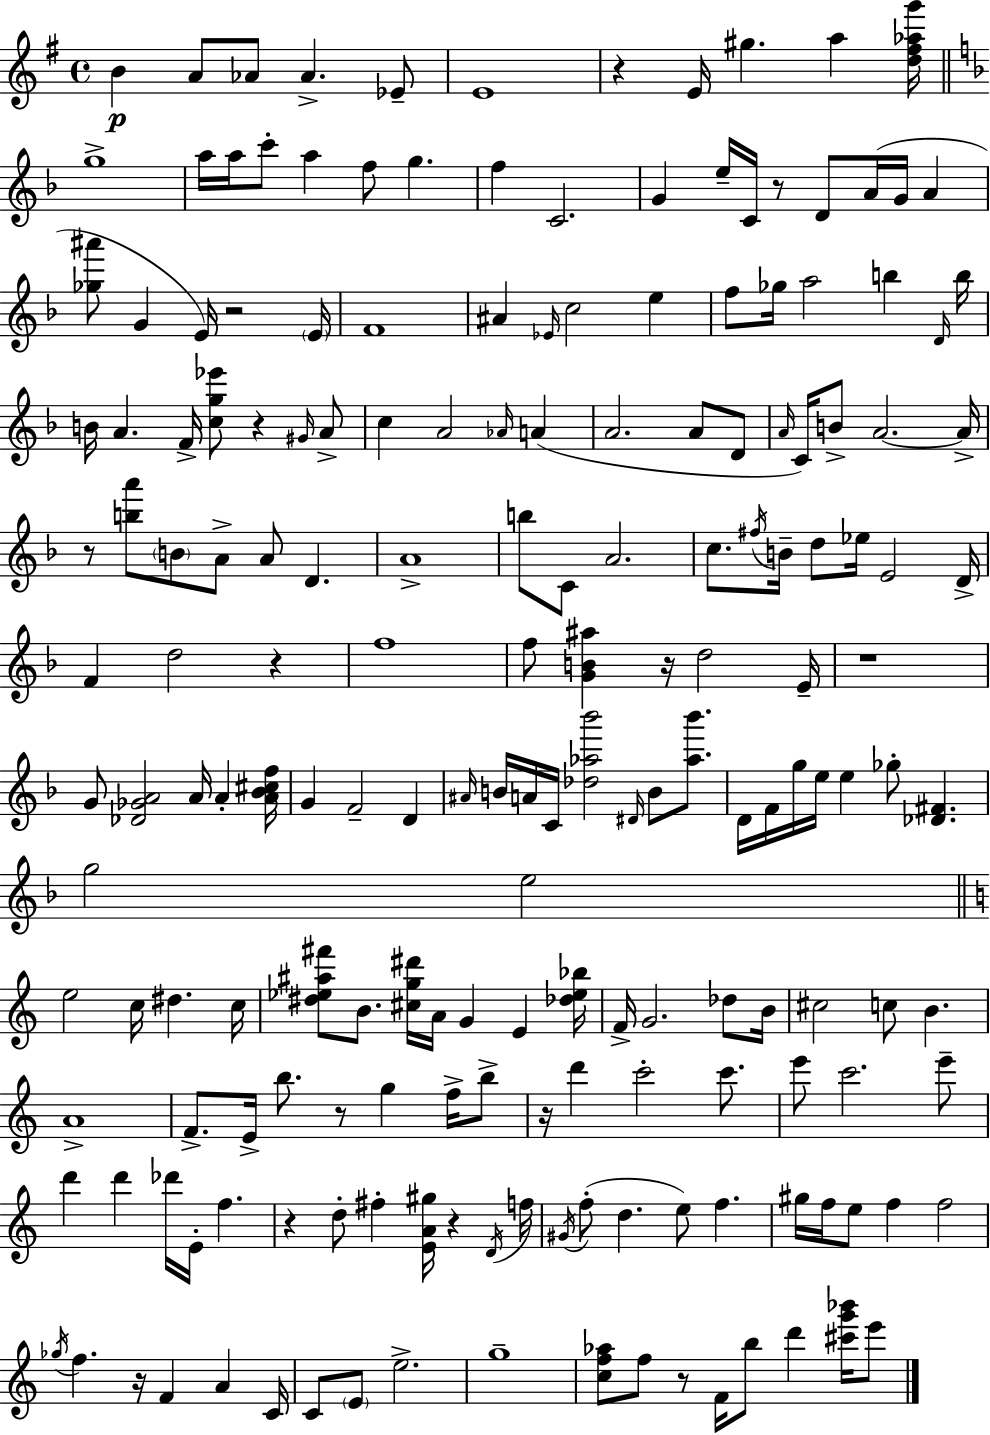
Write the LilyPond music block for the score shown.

{
  \clef treble
  \time 4/4
  \defaultTimeSignature
  \key e \minor
  b'4\p a'8 aes'8 aes'4.-> ees'8-- | e'1 | r4 e'16 gis''4. a''4 <d'' fis'' aes'' g'''>16 | \bar "||" \break \key d \minor g''1-> | a''16 a''16 c'''8-. a''4 f''8 g''4. | f''4 c'2. | g'4 e''16-- c'16 r8 d'8 a'16( g'16 a'4 | \break <ges'' ais'''>8 g'4 e'16) r2 \parenthesize e'16 | f'1 | ais'4 \grace { ees'16 } c''2 e''4 | f''8 ges''16 a''2 b''4 \grace { d'16 } b''16 | \break b'16 a'4. f'16-> <c'' g'' ees'''>8 r4 \grace { gis'16 } a'8-> | c''4 a'2 \grace { aes'16 } a'4( | a'2. a'8 d'8 | \grace { a'16 } c'16) b'8-> a'2.~ a'16-> | \break r8 <b'' a'''>8 \parenthesize b'8 a'8-> a'8 d'4. | a'1-> | b''8 c'8 a'2. | c''8. \acciaccatura { fis''16 } b'16-- d''8 ees''16 e'2 d'16-> | \break f'4 d''2 r4 | f''1 | f''8 <g' b' ais''>4 r16 d''2 e'16-- | r1 | \break g'8 <des' ges' a'>2 a'16 a'4-. <a' bes' cis'' f''>16 | g'4 f'2-- d'4 | \grace { ais'16 } b'16 a'16 c'16 <des'' aes'' bes'''>2 \grace { dis'16 } b'8 <aes'' bes'''>8. | d'16 f'16 g''16 e''16 e''4 ges''8-. <des' fis'>4. | \break g''2 e''2 | \bar "||" \break \key c \major e''2 c''16 dis''4. c''16 | <dis'' ees'' ais'' fis'''>8 b'8. <cis'' g'' dis'''>16 a'16 g'4 e'4 <des'' ees'' bes''>16 | f'16-> g'2. des''8 b'16 | cis''2 c''8 b'4. | \break a'1-> | f'8.-> e'16-> b''8. r8 g''4 f''16-> b''8-> | r16 d'''4 c'''2-. c'''8. | e'''8 c'''2. e'''8-- | \break d'''4 d'''4 des'''16 e'16-. f''4. | r4 d''8-. fis''4-. <e' a' gis''>16 r4 \acciaccatura { d'16 } f''16 | \acciaccatura { gis'16 } f''8-.( d''4. e''8) f''4. | gis''16 f''16 e''8 f''4 f''2 | \break \acciaccatura { ges''16 } f''4. r16 f'4 a'4 c'16 | c'8 \parenthesize e'8 e''2.-> | g''1-- | <c'' f'' aes''>8 f''8 r8 f'16 b''8 d'''4 <cis''' g''' bes'''>16 e'''8 | \break \bar "|."
}